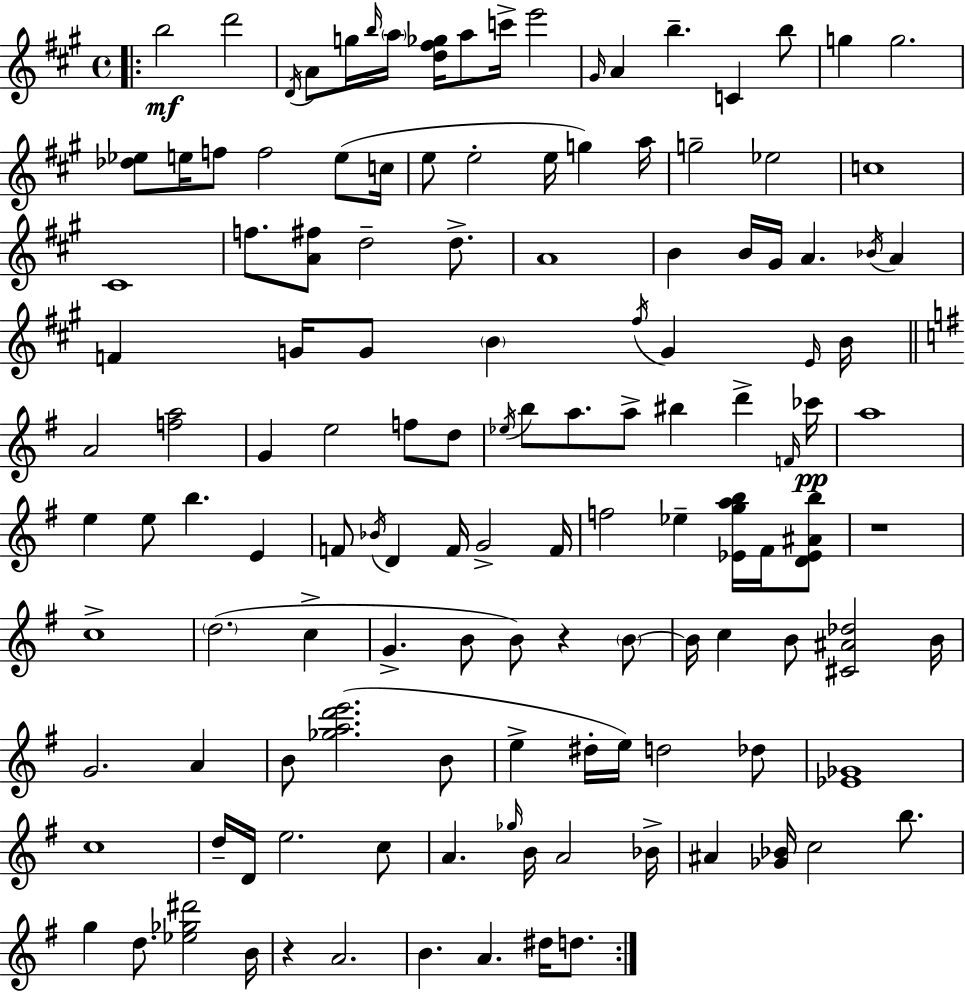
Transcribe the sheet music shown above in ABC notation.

X:1
T:
M:C
L:1/8
K:A
|: !mf!b4 d'4 | {/D/2} A =g/2 {b/2} a/2 [df_g]/2 a !accent!=c'/2 e'4 | {G/2} A2 !tenuto!b3 =C2 b | =g2 =g6 |
[_d_e] =e/2 =f =f4 (=e =c/2 | e .e4 e/2 =g2) a/2 | !tenuto!=g4 _e4 | =c8 |
C8 | =f3/2 [A^f] !tenuto!d4 !accent!d3/2 | A8 | B2 B/2 G/2 A3 {/_B/2} A2 |
=F2 =G/2 =G B2 {/^f/2} =G2 {E/2} B/2 ||
K:G
A4 [=fa]4 | G2 e4 =f d | {/_e/2} b a3/2 !accent!a ^b2 !accent!d'2 {=F/2} !pp!_c'/2 | a8 |
e2 e b3 E2 | =F {/_B/2} D2 =F/2 !accent!G4 =F/2 | =f4 !tenuto!_e2 [_Egab]/2 ^F/2 [D_E^Ab] | z8 |
!accent!c8 | (d6 !accent!c2 | !accent!G3 B B) z2 B- | B/2 c2 B [^C^A_d]4 B/2 |
G6 A2 | B ([_gad'e']6 B | !accent!e2 .^d/2 e/2) =d4 _d | [_E_G]8 |
c8 | !tenuto!d/2 D/2 e6 c | A3 {_g/2} B/2 A4 !accent!_B/2 | ^A2 [_G_B]/2 c4 =b3/2 |
g2 d3/2 [_e_g^d']4 B/2 | z2 A6 | B3 A3 ^d/2 =d3/2 :|